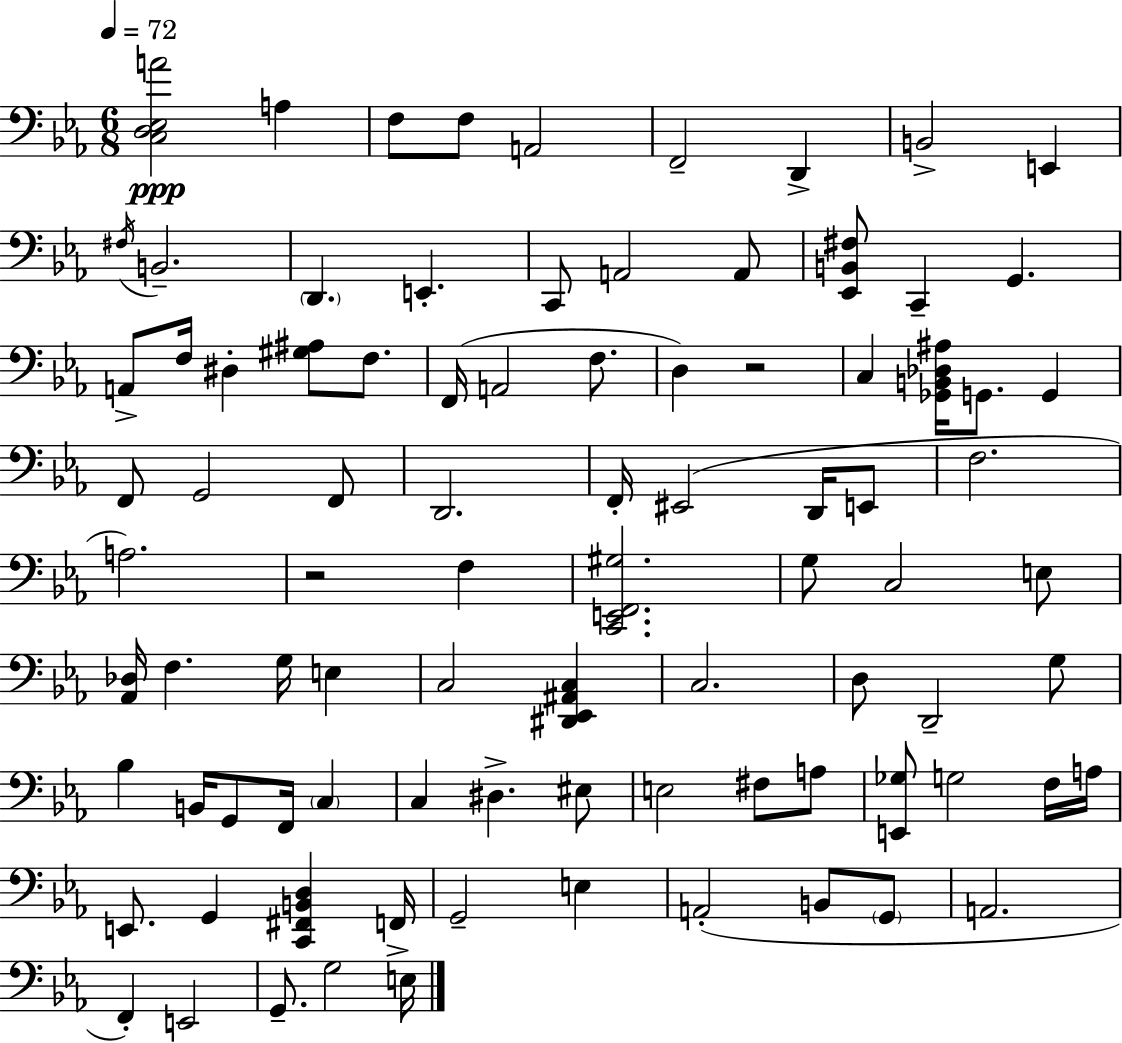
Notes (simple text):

[C3,D3,Eb3,A4]/h A3/q F3/e F3/e A2/h F2/h D2/q B2/h E2/q {F#3/s} B2/h. D2/q. E2/q. C2/e A2/h A2/e [Eb2,B2,F#3]/e C2/q G2/q. A2/e F3/s D#3/q [G#3,A#3]/e F3/e. F2/s A2/h F3/e. D3/q R/h C3/q [Gb2,B2,Db3,A#3]/s G2/e. G2/q F2/e G2/h F2/e D2/h. F2/s E#2/h D2/s E2/e F3/h. A3/h. R/h F3/q [C2,E2,F2,G#3]/h. G3/e C3/h E3/e [Ab2,Db3]/s F3/q. G3/s E3/q C3/h [D#2,Eb2,A#2,C3]/q C3/h. D3/e D2/h G3/e Bb3/q B2/s G2/e F2/s C3/q C3/q D#3/q. E#3/e E3/h F#3/e A3/e [E2,Gb3]/e G3/h F3/s A3/s E2/e. G2/q [C2,F#2,B2,D3]/q F2/s G2/h E3/q A2/h B2/e G2/e A2/h. F2/q E2/h G2/e. G3/h E3/s